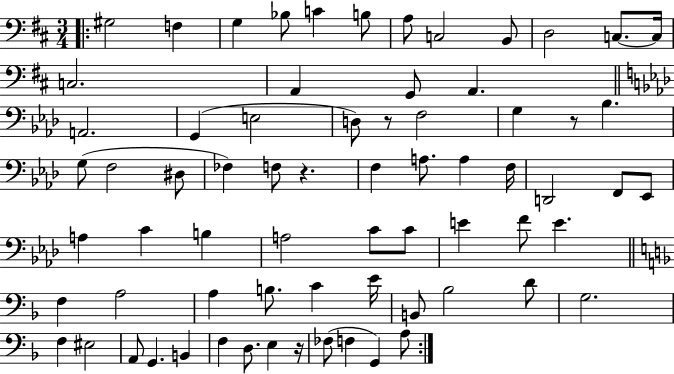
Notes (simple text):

G#3/h F3/q G3/q Bb3/e C4/q B3/e A3/e C3/h B2/e D3/h C3/e. C3/s C3/h. A2/q G2/e A2/q. A2/h. G2/q E3/h D3/e R/e F3/h G3/q R/e Bb3/q. G3/e F3/h D#3/e Fb3/q F3/e R/q. F3/q A3/e. A3/q F3/s D2/h F2/e Eb2/e A3/q C4/q B3/q A3/h C4/e C4/e E4/q F4/e E4/q. F3/q A3/h A3/q B3/e. C4/q E4/s B2/e Bb3/h D4/e G3/h. F3/q E#3/h A2/e G2/q. B2/q F3/q D3/e. E3/q R/s Fb3/e F3/q G2/q A3/e